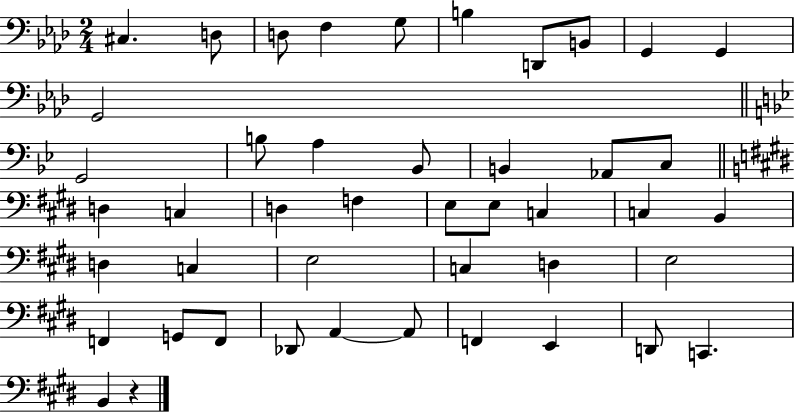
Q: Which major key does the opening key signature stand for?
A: Ab major